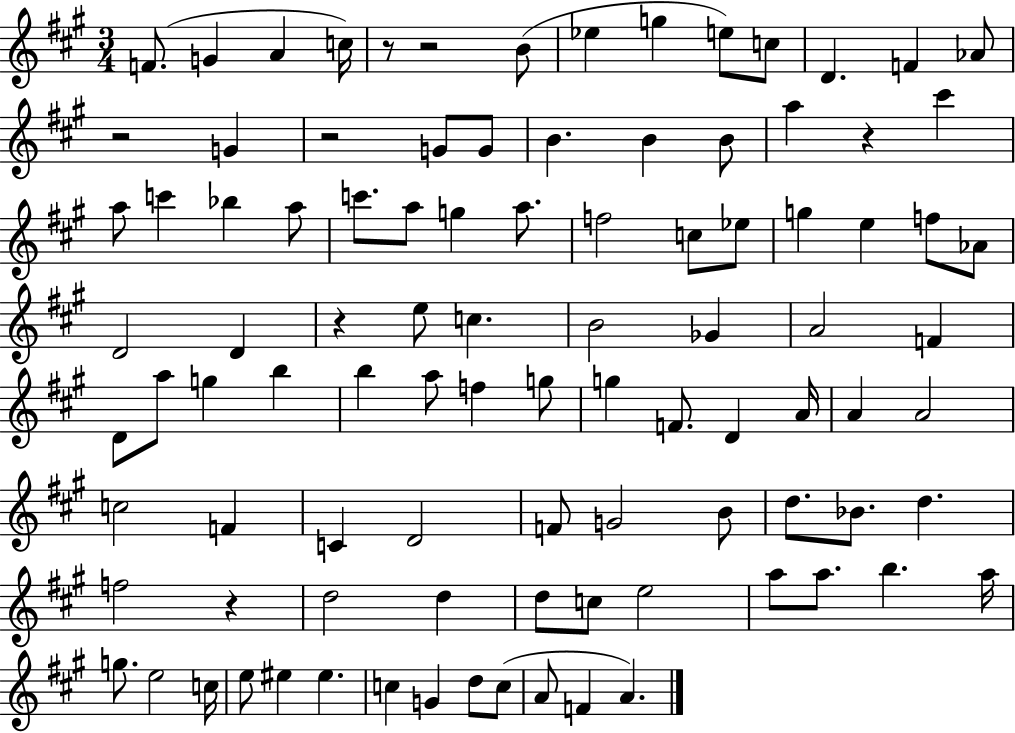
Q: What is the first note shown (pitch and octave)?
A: F4